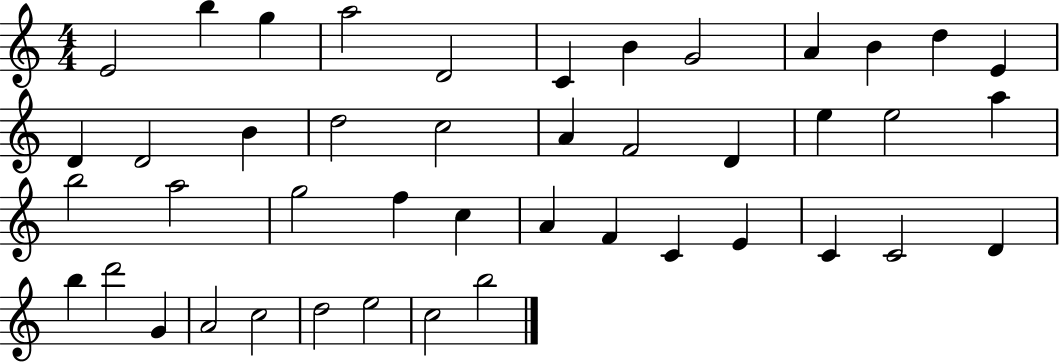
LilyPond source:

{
  \clef treble
  \numericTimeSignature
  \time 4/4
  \key c \major
  e'2 b''4 g''4 | a''2 d'2 | c'4 b'4 g'2 | a'4 b'4 d''4 e'4 | \break d'4 d'2 b'4 | d''2 c''2 | a'4 f'2 d'4 | e''4 e''2 a''4 | \break b''2 a''2 | g''2 f''4 c''4 | a'4 f'4 c'4 e'4 | c'4 c'2 d'4 | \break b''4 d'''2 g'4 | a'2 c''2 | d''2 e''2 | c''2 b''2 | \break \bar "|."
}